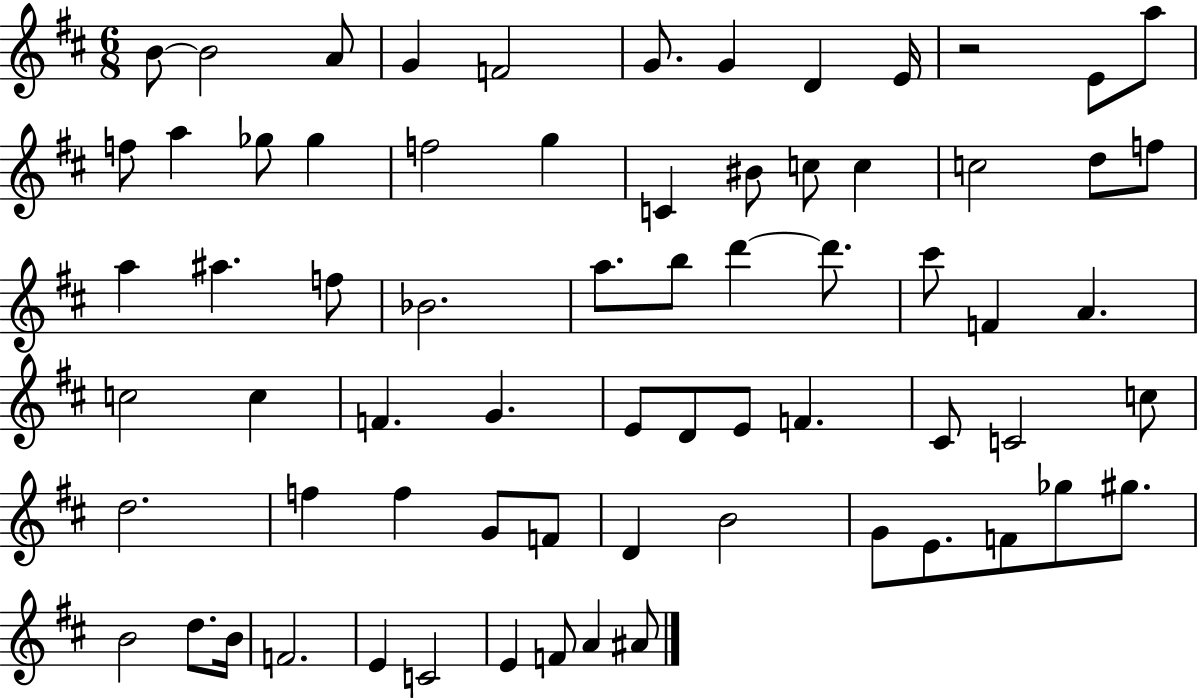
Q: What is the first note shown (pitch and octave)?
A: B4